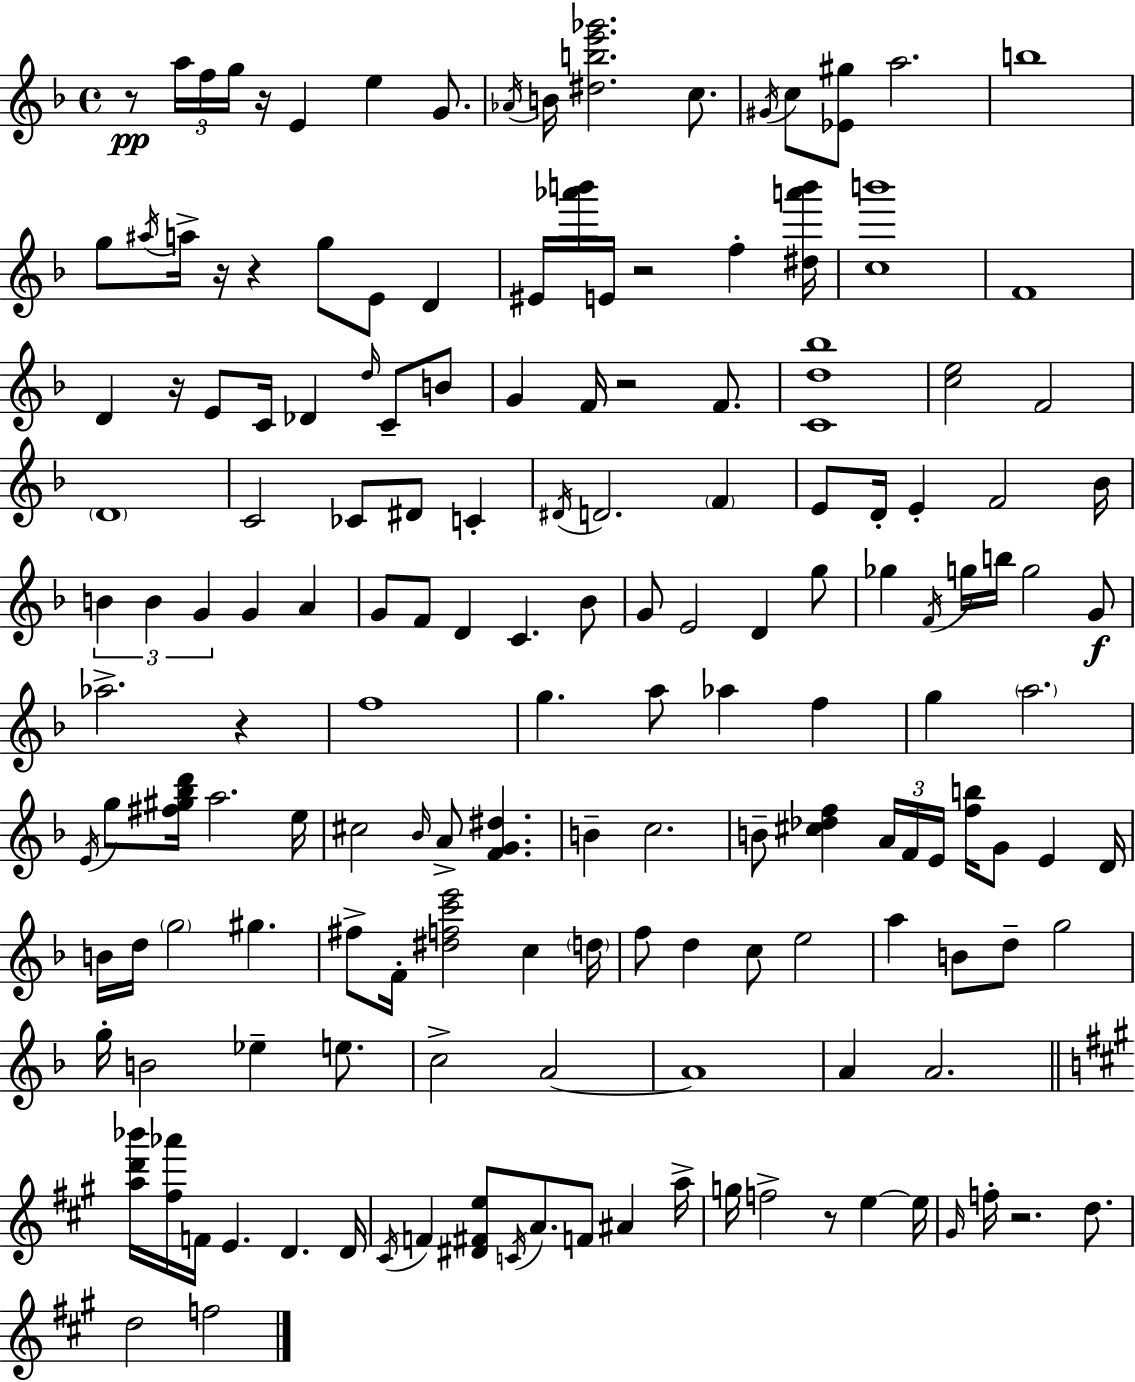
X:1
T:
M:C
L:1/8
K:Dm
!pp!z (3a/2 f/2 g/2 z/2 E2 e2 G3/2 | {/_A/2} =B/2 [^d=be'_g']6 c3/2 | {/^G/2} c [_E^g] a6 | =b8 |
g {/^a/2} !accent!=a/2 z/2 z2 g E D2 | ^E/2 [_a'=b']/2 =E/2 z4 .f2 [^d=a'=b']/2 | [c=b']8 | F8 |
D2 z/2 E C/2 _D2 {=d/2} !tenuto!C =B | G2 F/2 z4 F3/2 | [Cdb]8 | [ce]4 F4 |
D8 | C4 _C ^D .=C2 | {/^D/2} =D6 F2 | E .D/2 .E2 F4 B/2 |
(3=B2 =B2 G2 G2 A2 | G F D2 C3 B | G E4 D2 g | _g2 {/F/2} =g/2 =b/2 =g4 !f!=G |
!accent!_a6 z2 | f8 | g3 a _a2 f2 | g2 a6 |
{/E/2} g [^f^gbd']/2 a6 e/2 | ^c4 {B/2} !accent!A [FG^d]3 | !tenuto!=B2 c6 | !tenuto!=B [^c_df]2 (3A/2 F/2 E/2 [f=b]/2 G E2 =D/2 |
=B/2 d/2 g4 ^g3 | !accent!^f .=F/2 [^d=fc'e']4 c2 =d/2 | f d2 c e4 | a2 =B !tenuto!d g4 |
.g/2 =B4 !tenuto!_e2 =e3/2 | !accent!c4 A4- | A8 | A2 A6 ||
K:A
[ad'_b']/2 [f_a']/2 =F/2 E3 D3 D/2 | {/C/2} =F2 [^D^Fe] {/=C/2} A3/2 =F ^A2 !accent!=a/2 | =g/2 !accent!=f4 z e2- e/2 | {G/2} .=f/2 z6 d3/2 |
d4 =f4 |]